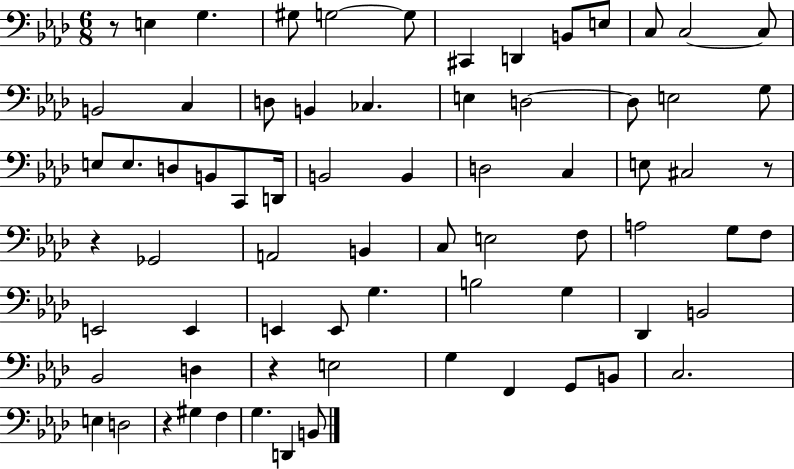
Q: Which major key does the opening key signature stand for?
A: Ab major